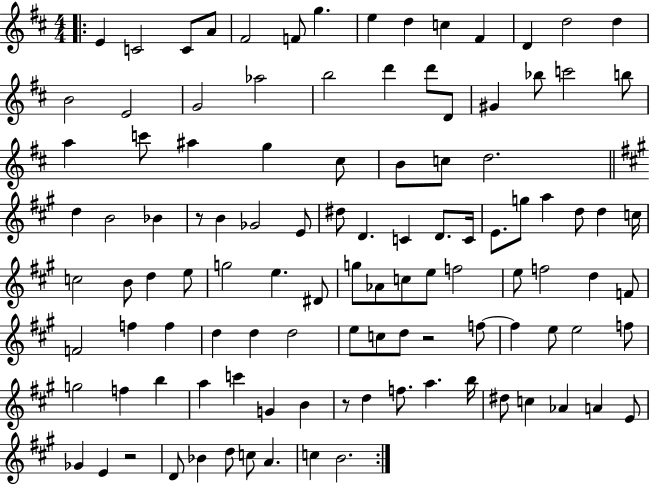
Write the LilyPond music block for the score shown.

{
  \clef treble
  \numericTimeSignature
  \time 4/4
  \key d \major
  \repeat volta 2 { \bar ".|:" e'4 c'2 c'8 a'8 | fis'2 f'8 g''4. | e''4 d''4 c''4 fis'4 | d'4 d''2 d''4 | \break b'2 e'2 | g'2 aes''2 | b''2 d'''4 d'''8 d'8 | gis'4 bes''8 c'''2 b''8 | \break a''4 c'''8 ais''4 g''4 cis''8 | b'8 c''8 d''2. | \bar "||" \break \key a \major d''4 b'2 bes'4 | r8 b'4 ges'2 e'8 | dis''8 d'4. c'4 d'8. c'16 | e'8. g''8 a''4 d''8 d''4 c''16 | \break c''2 b'8 d''4 e''8 | g''2 e''4. dis'8 | g''8 aes'8 c''8 e''8 f''2 | e''8 f''2 d''4 f'8 | \break f'2 f''4 f''4 | d''4 d''4 d''2 | e''8 c''8 d''8 r2 f''8~ | f''4 e''8 e''2 f''8 | \break g''2 f''4 b''4 | a''4 c'''4 g'4 b'4 | r8 d''4 f''8. a''4. b''16 | dis''8 c''4 aes'4 a'4 e'8 | \break ges'4 e'4 r2 | d'8 bes'4 d''8 c''8 a'4. | c''4 b'2. | }
}